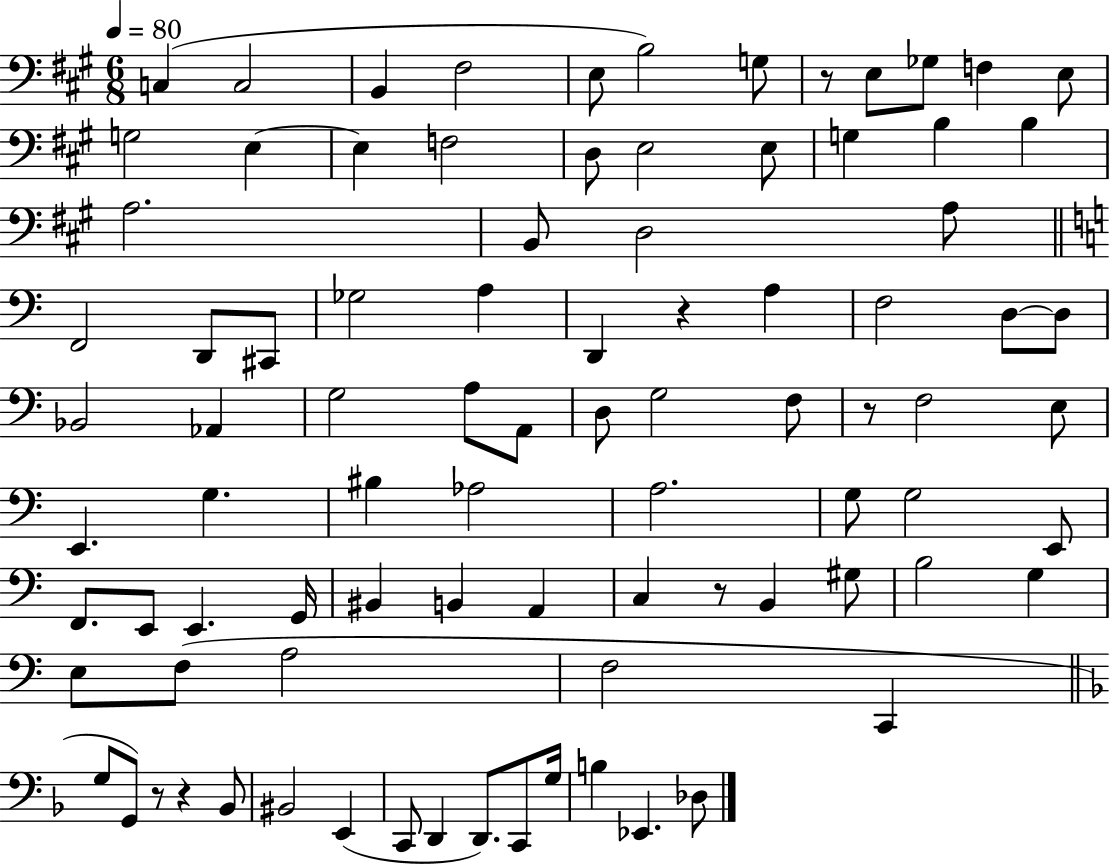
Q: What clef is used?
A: bass